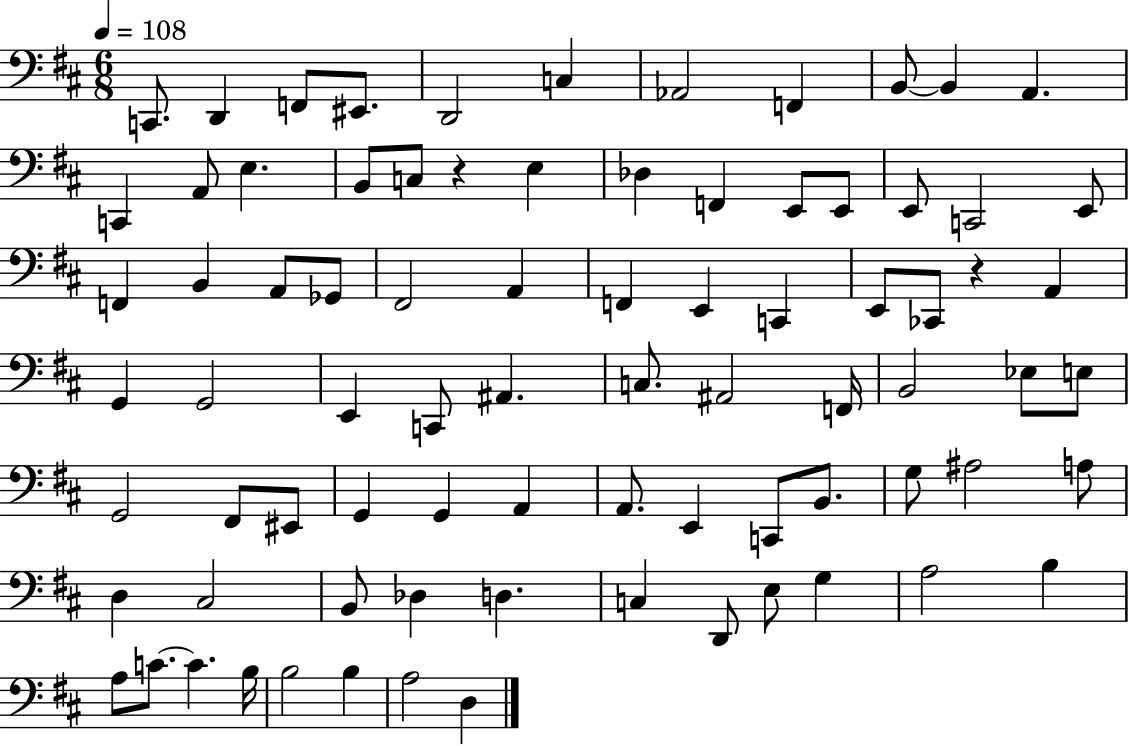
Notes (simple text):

C2/e. D2/q F2/e E#2/e. D2/h C3/q Ab2/h F2/q B2/e B2/q A2/q. C2/q A2/e E3/q. B2/e C3/e R/q E3/q Db3/q F2/q E2/e E2/e E2/e C2/h E2/e F2/q B2/q A2/e Gb2/e F#2/h A2/q F2/q E2/q C2/q E2/e Cb2/e R/q A2/q G2/q G2/h E2/q C2/e A#2/q. C3/e. A#2/h F2/s B2/h Eb3/e E3/e G2/h F#2/e E#2/e G2/q G2/q A2/q A2/e. E2/q C2/e B2/e. G3/e A#3/h A3/e D3/q C#3/h B2/e Db3/q D3/q. C3/q D2/e E3/e G3/q A3/h B3/q A3/e C4/e. C4/q. B3/s B3/h B3/q A3/h D3/q